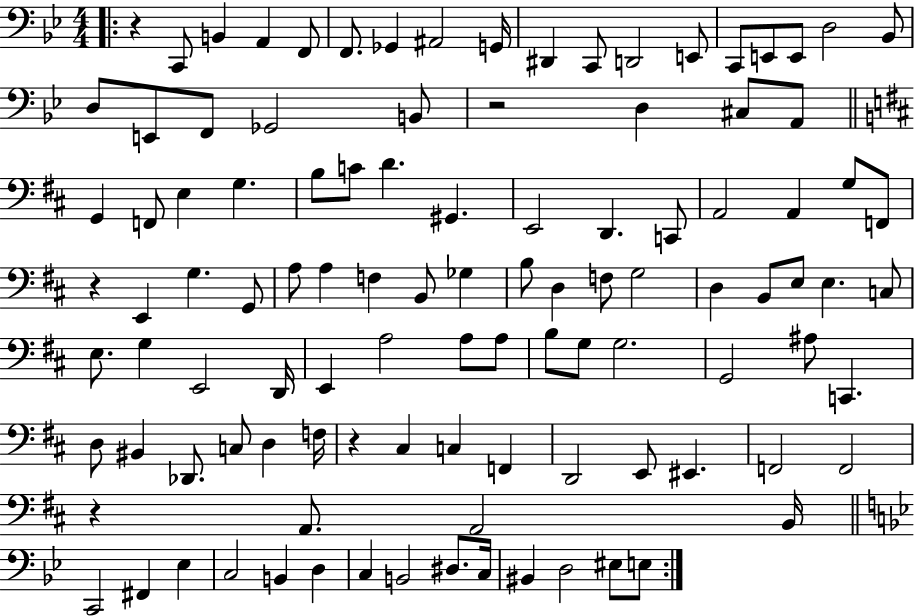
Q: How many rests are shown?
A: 5